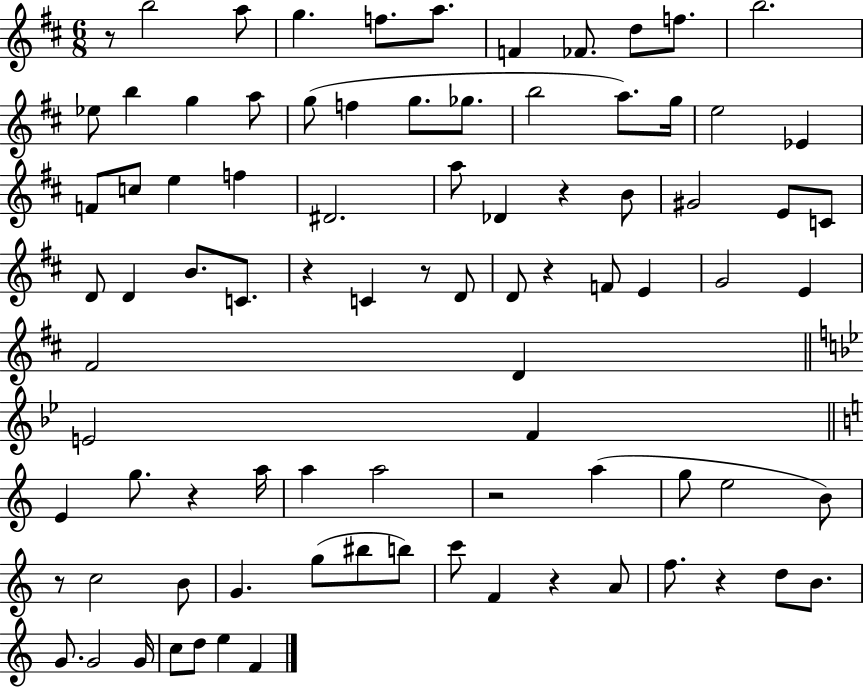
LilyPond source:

{
  \clef treble
  \numericTimeSignature
  \time 6/8
  \key d \major
  r8 b''2 a''8 | g''4. f''8. a''8. | f'4 fes'8. d''8 f''8. | b''2. | \break ees''8 b''4 g''4 a''8 | g''8( f''4 g''8. ges''8. | b''2 a''8.) g''16 | e''2 ees'4 | \break f'8 c''8 e''4 f''4 | dis'2. | a''8 des'4 r4 b'8 | gis'2 e'8 c'8 | \break d'8 d'4 b'8. c'8. | r4 c'4 r8 d'8 | d'8 r4 f'8 e'4 | g'2 e'4 | \break fis'2 d'4 | \bar "||" \break \key bes \major e'2 f'4 | \bar "||" \break \key c \major e'4 g''8. r4 a''16 | a''4 a''2 | r2 a''4( | g''8 e''2 b'8) | \break r8 c''2 b'8 | g'4. g''8( bis''8 b''8) | c'''8 f'4 r4 a'8 | f''8. r4 d''8 b'8. | \break g'8. g'2 g'16 | c''8 d''8 e''4 f'4 | \bar "|."
}